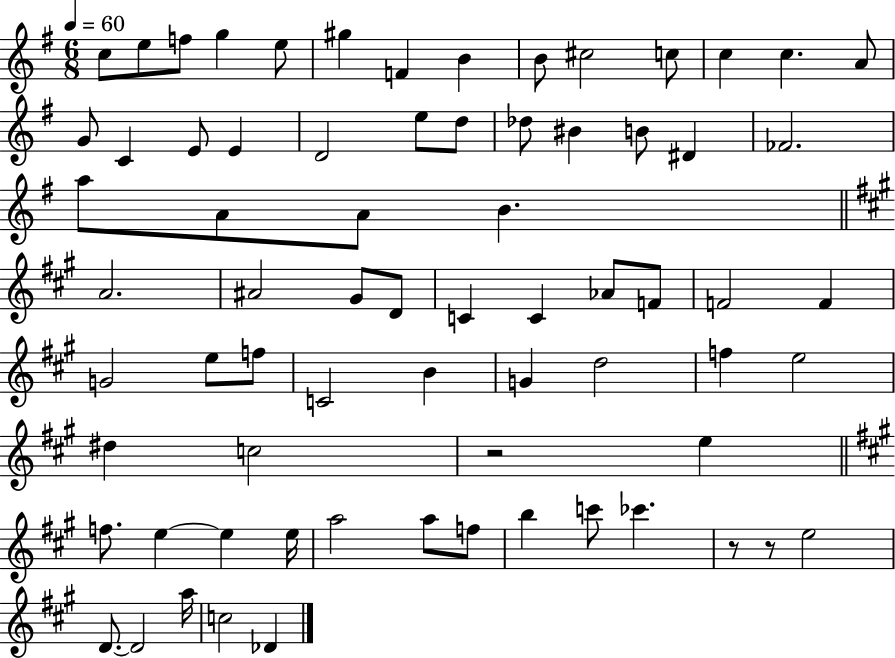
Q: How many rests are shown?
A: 3